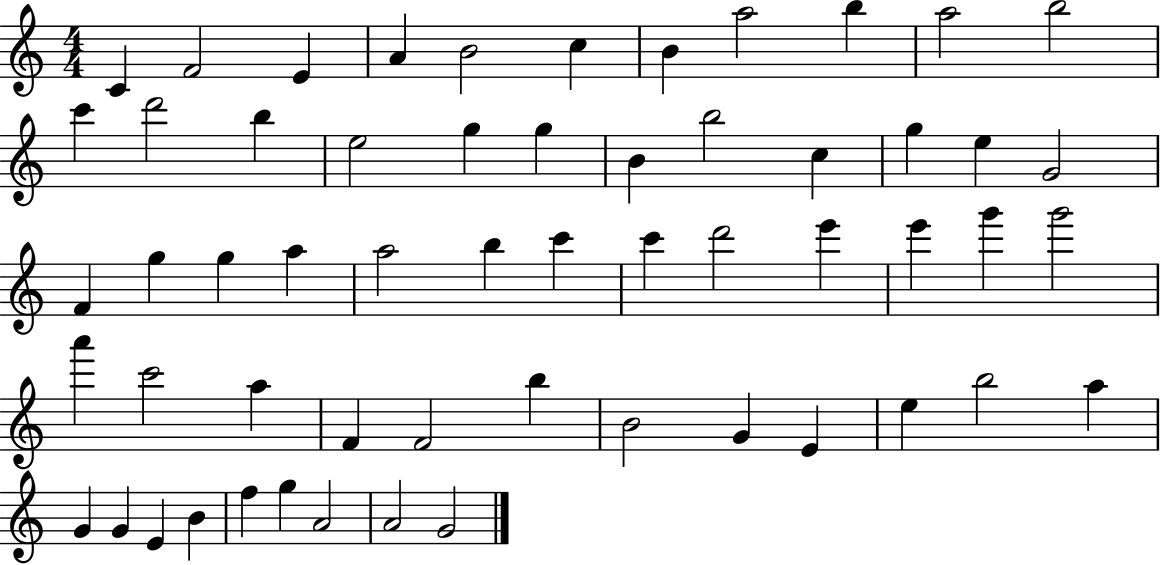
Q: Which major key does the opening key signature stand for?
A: C major